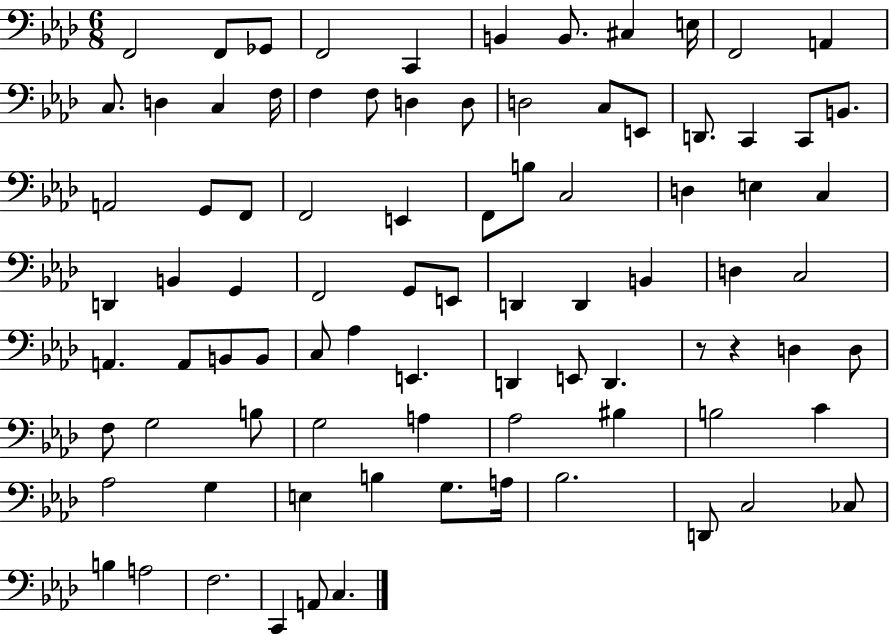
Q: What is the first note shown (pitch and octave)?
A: F2